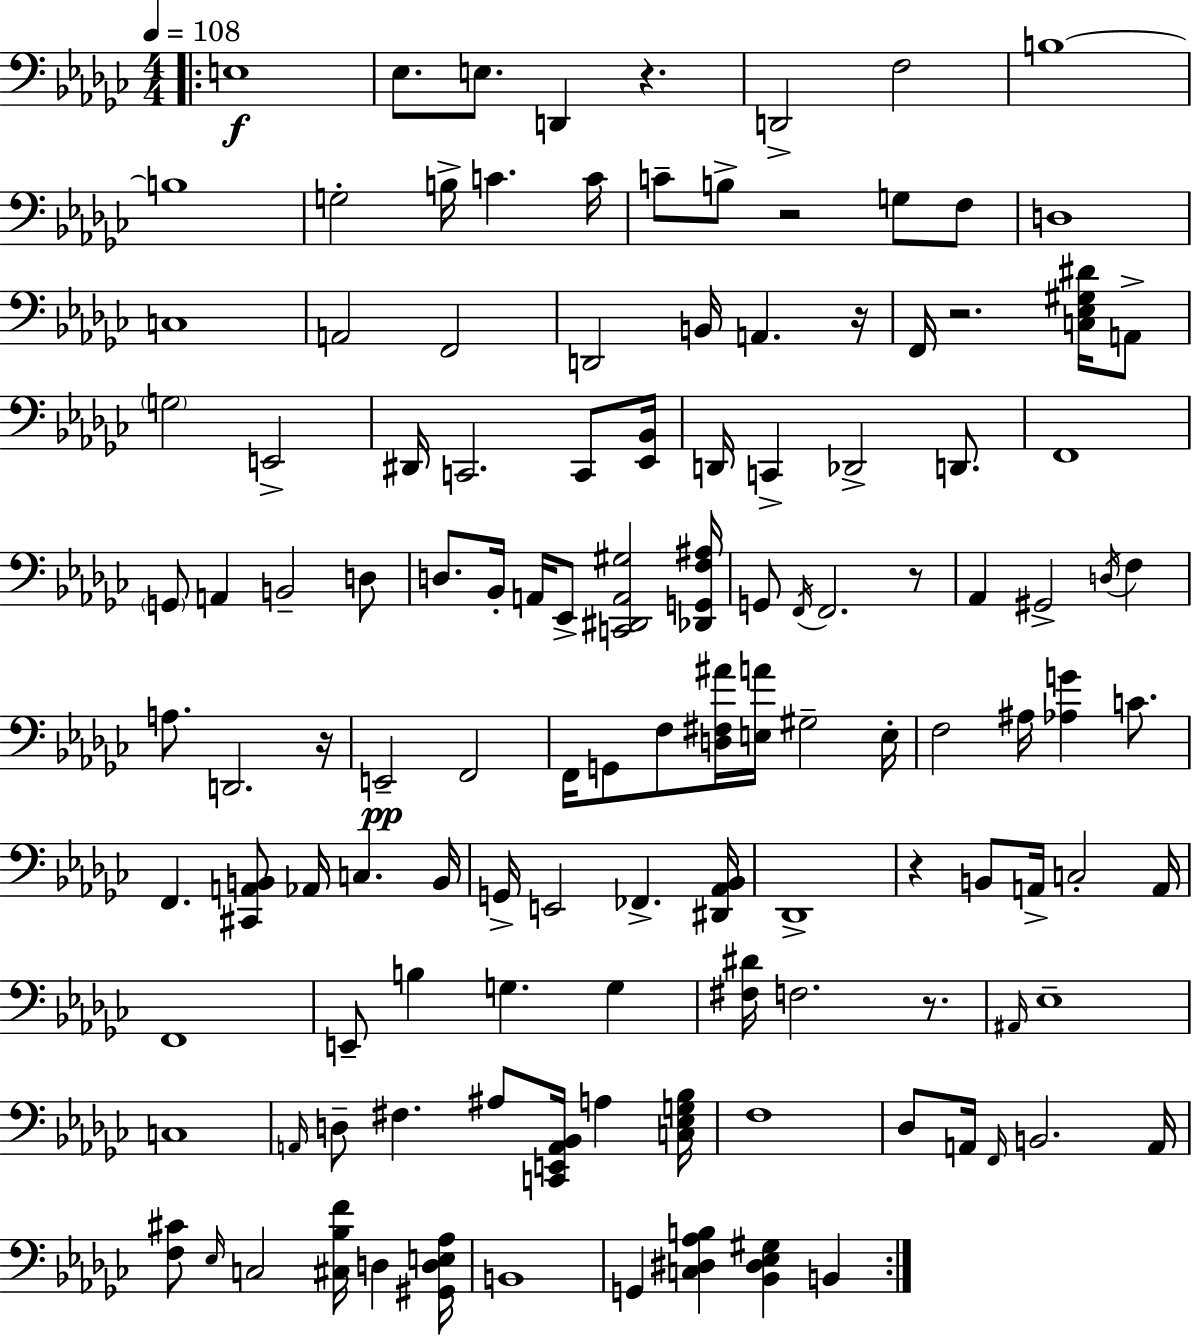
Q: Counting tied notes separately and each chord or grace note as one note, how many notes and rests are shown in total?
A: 125